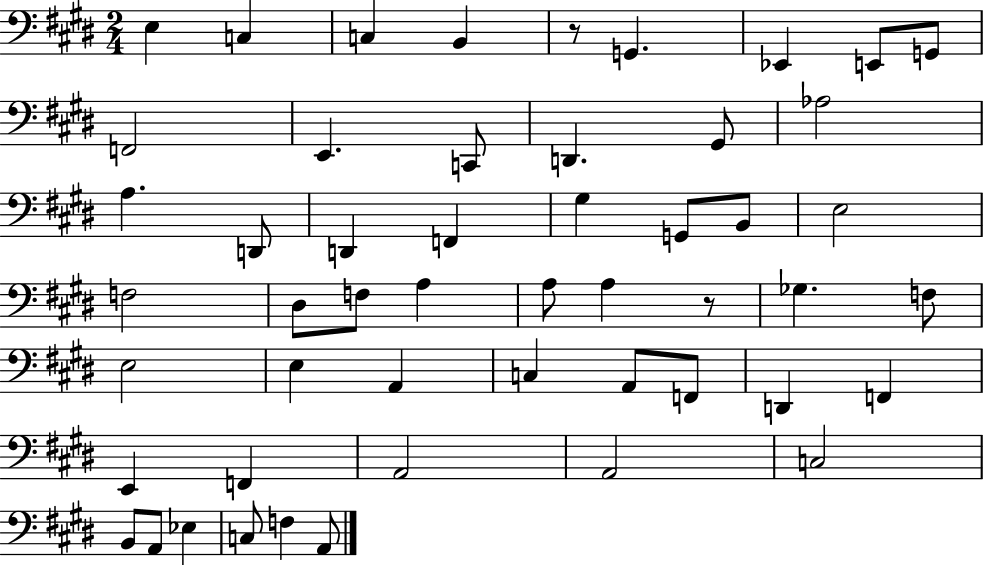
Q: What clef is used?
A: bass